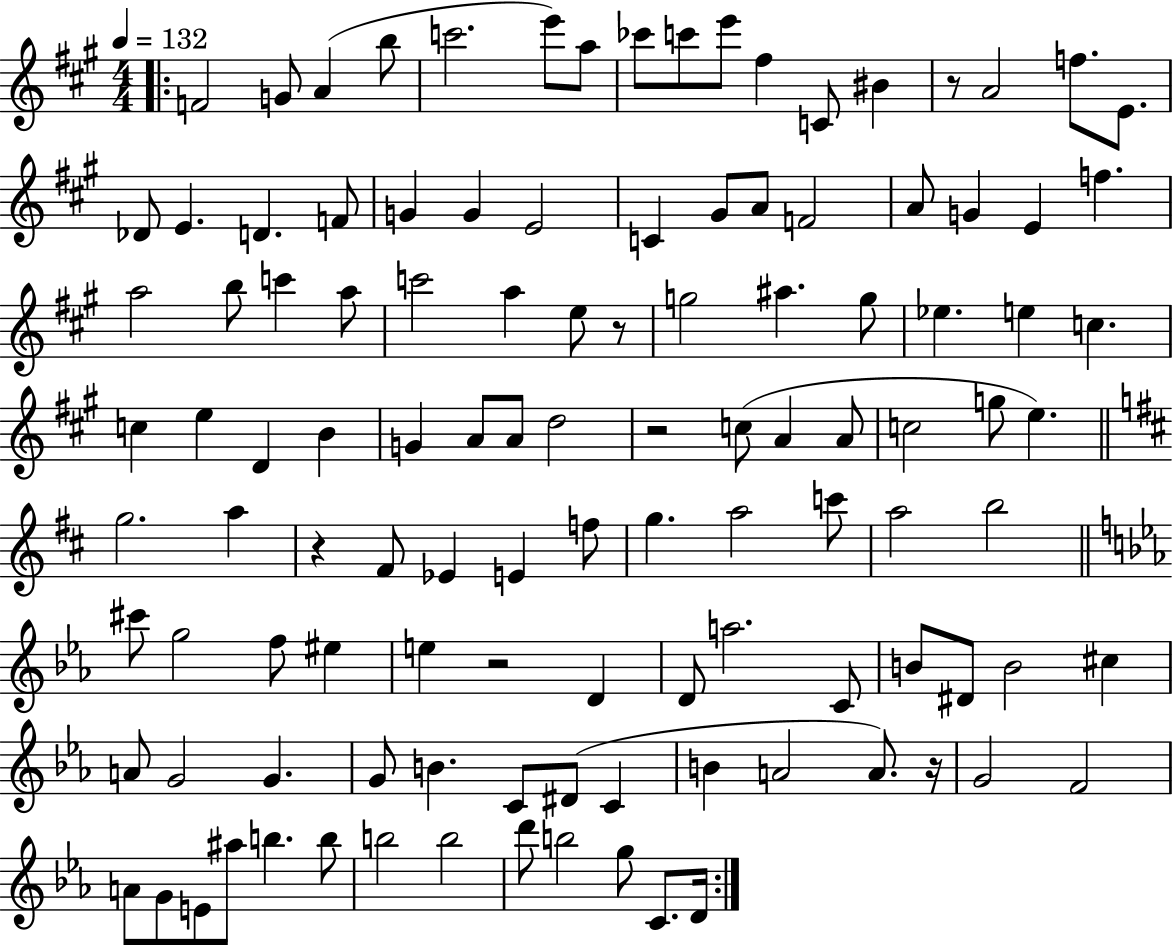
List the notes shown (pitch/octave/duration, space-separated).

F4/h G4/e A4/q B5/e C6/h. E6/e A5/e Cb6/e C6/e E6/e F#5/q C4/e B#4/q R/e A4/h F5/e. E4/e. Db4/e E4/q. D4/q. F4/e G4/q G4/q E4/h C4/q G#4/e A4/e F4/h A4/e G4/q E4/q F5/q. A5/h B5/e C6/q A5/e C6/h A5/q E5/e R/e G5/h A#5/q. G5/e Eb5/q. E5/q C5/q. C5/q E5/q D4/q B4/q G4/q A4/e A4/e D5/h R/h C5/e A4/q A4/e C5/h G5/e E5/q. G5/h. A5/q R/q F#4/e Eb4/q E4/q F5/e G5/q. A5/h C6/e A5/h B5/h C#6/e G5/h F5/e E#5/q E5/q R/h D4/q D4/e A5/h. C4/e B4/e D#4/e B4/h C#5/q A4/e G4/h G4/q. G4/e B4/q. C4/e D#4/e C4/q B4/q A4/h A4/e. R/s G4/h F4/h A4/e G4/e E4/e A#5/e B5/q. B5/e B5/h B5/h D6/e B5/h G5/e C4/e. D4/s